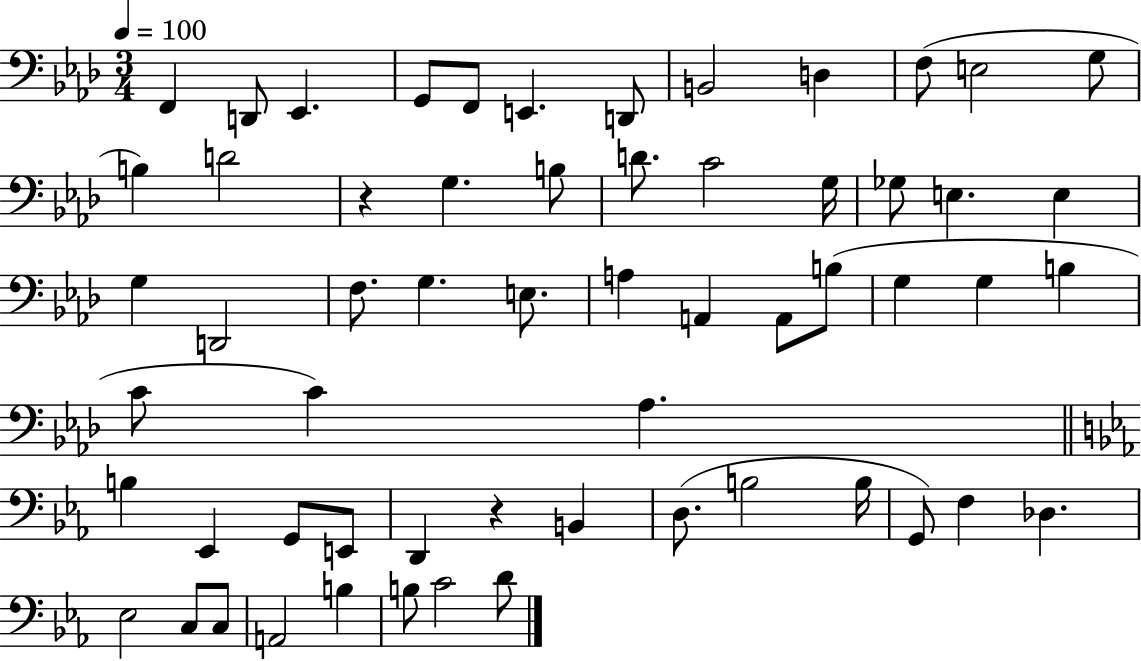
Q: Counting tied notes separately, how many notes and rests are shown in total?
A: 59